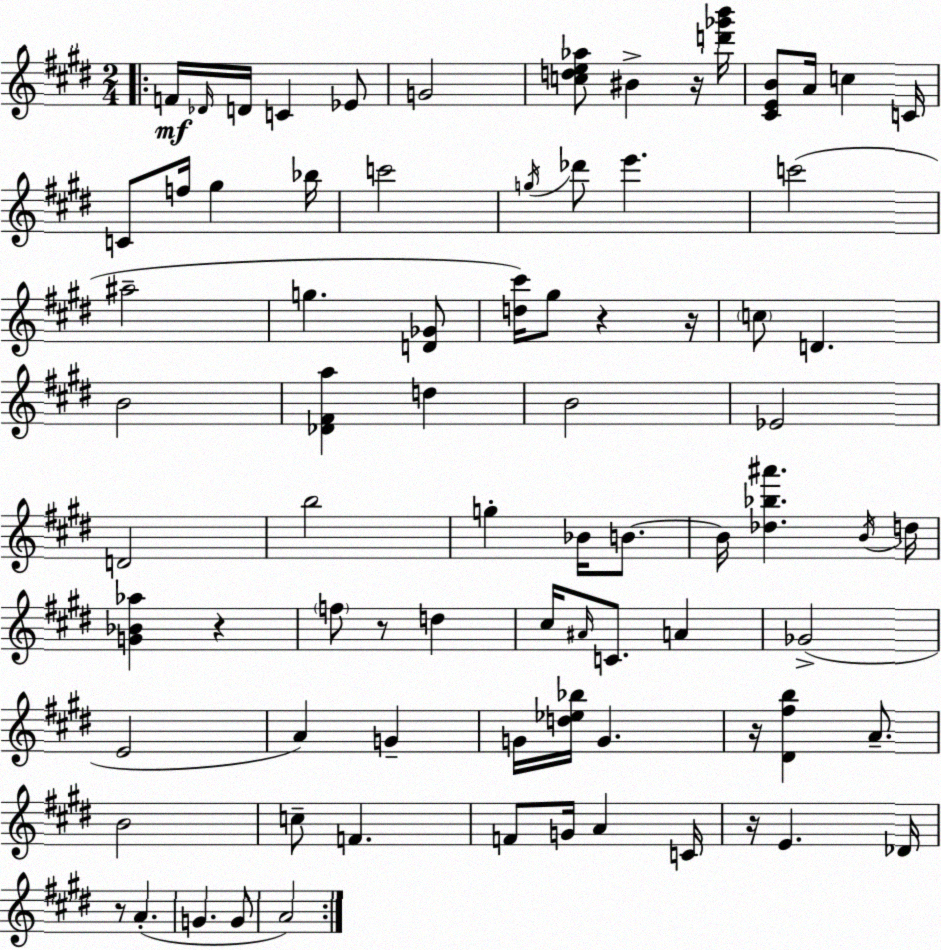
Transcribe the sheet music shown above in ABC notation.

X:1
T:
M:2/4
L:1/8
K:E
|: !mf!=F/2 {_D/2} =D/2 =C2 _E | =G4 | [=c=de_a] !accent!^B2 z/2 [=d'_g'=b']/2 | [CEB] A/2 =c2 =C/2 |
=C =f/2 g2 _b/2 | =c'4 | {/=g/2} _d' e'3 | (=c'4 |
!tenuto!^a4 | =g3 [=D_G] | [=dc']/2) g z2 z/2 | =c =D3 |
B4 | [_DFa]2 =d2 | B4 | _E4 |
=D4 | b4 | .=g2 _B/2 =B3/2- | B/2 [_d_b^a']3 {/=B/2} =d/2 |
[=G_B_a]2 z2 | =f z =d2 | c/2 {^A/2} =C3/2 =A2 | (!accent!_G4 |
E4 | A2) !tenuto!=G2 | =G/2 [=d_e_b]/2 =G3 | z/2 [Dfb]2 !tenuto!A3/2 |
B4 | !tenuto!=c =F3 | =F =G/2 A2 =C/2 | z/2 E3 _D/2 |
z (.A3 | =G3 =G | A4) :|